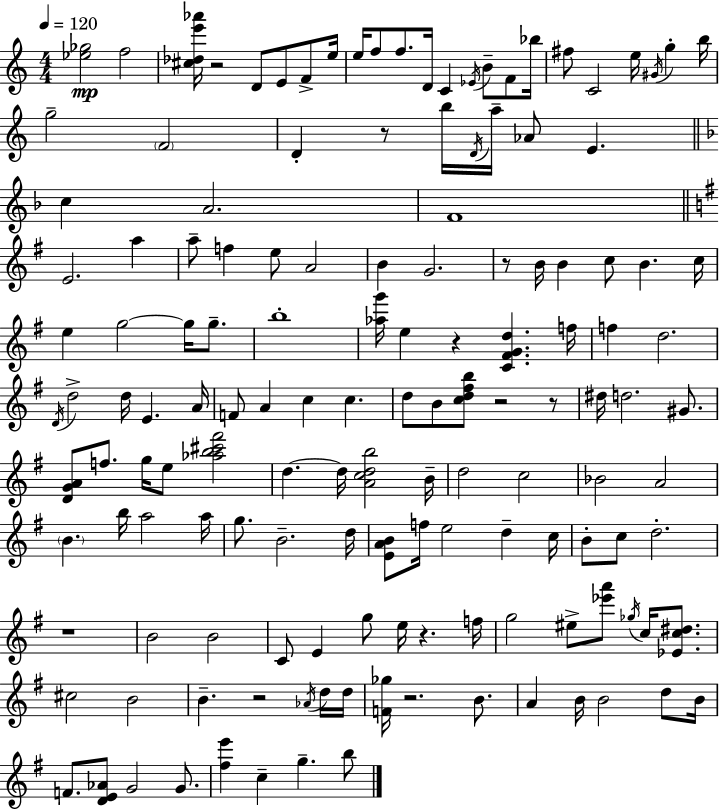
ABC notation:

X:1
T:
M:4/4
L:1/8
Q:1/4=120
K:C
!mp![_e_g]4 f4 | [^c_de'_a']/2 z4 =D E !accent!F e/2 | e/2 f f3/2 D/2 C2 {/_E/2} !tenuto!B F _b/2 | ^f C4 e/2 {/^G/2} .=g2 b/2 |
!tenuto!g4 F4 | .D2 z b/2 {/D/2} !tenuto!a/2 _A E3 ||
K:Dm
c2 A6 | F8 ||
K:Em
E6 a2 | !tenuto!a =f2 e A4 | B2 G6 | z B/2 B2 c B3 c/2 |
e2 g4- g/2 !tenuto!g3/2 | .b8 | [_ag']/2 e2 z2 [CFGd]3 =f/2 | =f2 d6 |
{/D/2} !accent!d4 d/2 E3 A/2 | =F A2 c2 c3 | d B [cdfb] z4 z | ^d/2 =d6 ^G3/2 |
[DGA] =f3/2 g/2 e [_ab^c'^f']4 | d3- d/2 [Acdb]4 !tenuto!B/2 | d4 c4 | _B4 A4 |
B3 b/2 a4 a/2 | g3/2 !tenuto!B6 d/2 | [EAB] =f/2 e4 !tenuto!d2 c/2 | .B c .d6 |
z8 | B4 B4 | C E2 g e/2 z3 =f/2 | g4 !accent!^e [_e'a'] {/_g/2} c/2 [_Ec^d]3/2 |
^c4 B4 | !tenuto!B3 z4 {/_A/2} d/2 d/2 | [=F_g]/2 z6 B3/2 | A2 B/2 B4 d B/2 |
=F3/2 [DE_A] G4 G3/2 | [fe']2 !tenuto!c2 !tenuto!g3 b |]